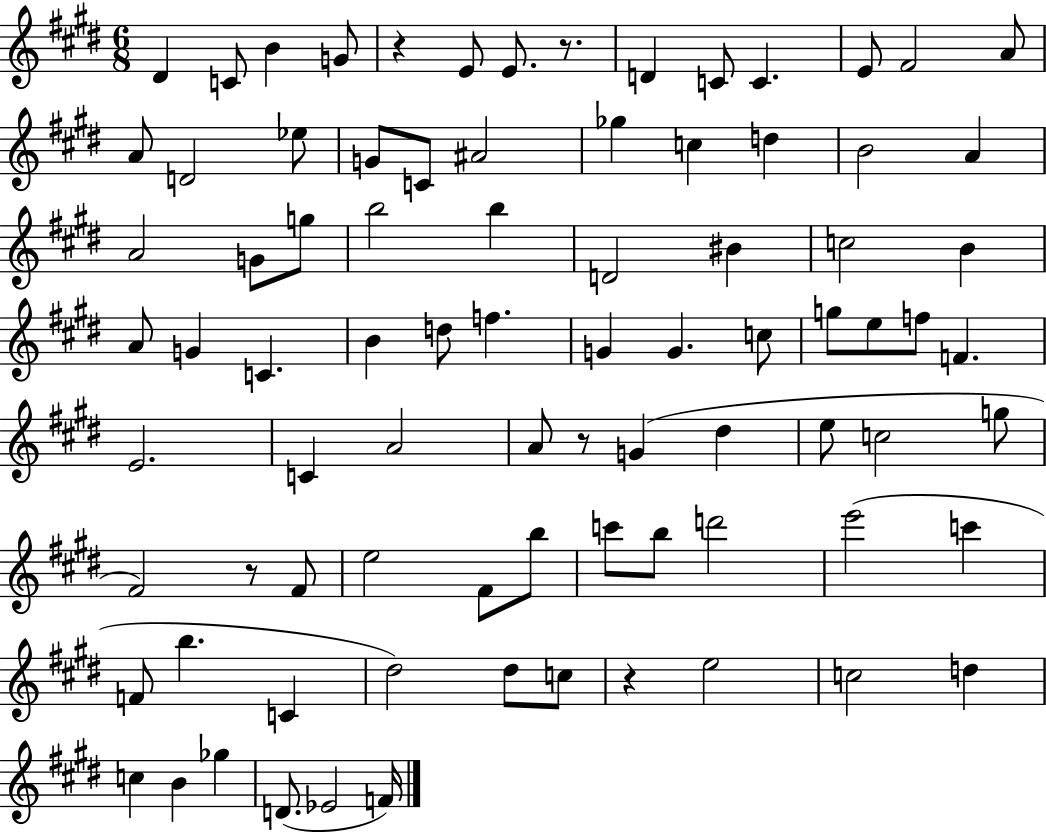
{
  \clef treble
  \numericTimeSignature
  \time 6/8
  \key e \major
  dis'4 c'8 b'4 g'8 | r4 e'8 e'8. r8. | d'4 c'8 c'4. | e'8 fis'2 a'8 | \break a'8 d'2 ees''8 | g'8 c'8 ais'2 | ges''4 c''4 d''4 | b'2 a'4 | \break a'2 g'8 g''8 | b''2 b''4 | d'2 bis'4 | c''2 b'4 | \break a'8 g'4 c'4. | b'4 d''8 f''4. | g'4 g'4. c''8 | g''8 e''8 f''8 f'4. | \break e'2. | c'4 a'2 | a'8 r8 g'4( dis''4 | e''8 c''2 g''8 | \break fis'2) r8 fis'8 | e''2 fis'8 b''8 | c'''8 b''8 d'''2 | e'''2( c'''4 | \break f'8 b''4. c'4 | dis''2) dis''8 c''8 | r4 e''2 | c''2 d''4 | \break c''4 b'4 ges''4 | d'8.( ees'2 f'16) | \bar "|."
}